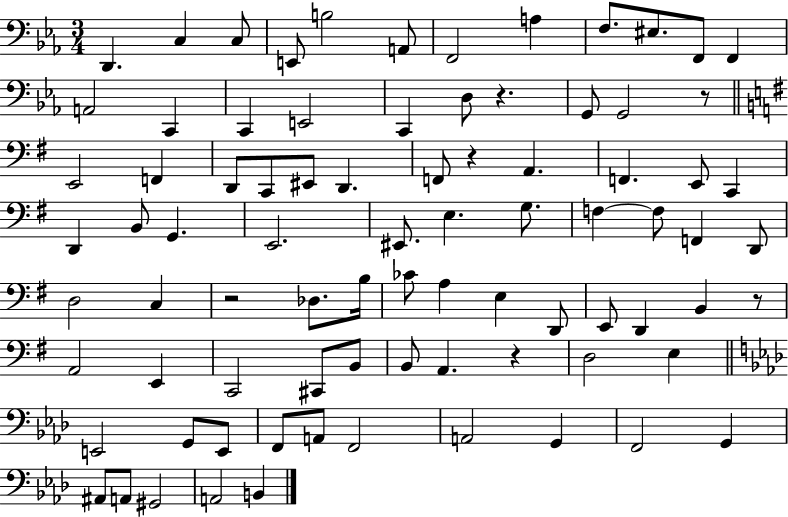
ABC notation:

X:1
T:
M:3/4
L:1/8
K:Eb clef=bass
D,,3 C,2 C, | =E,, =B,4 =A,, | F,,4 =A,2 | F,3/2 ^E,3/2 F,, F,,2 |
=A,,4 C,,2 | C,,2 =E,,4 | C,,2 D, z3 | G,, G,,4 z ||
K:G clef=bass
E,,4 =F,,2 | D,, C,, ^E,, D,,3 | =F,, z2 A,,3 | =F,,3 E,, C,,2 |
D,,2 B,, G,,3 | E,,6 | ^E,,3/2 =E,3 G,3/2 | =F,2- =F, =F,,2 D,, |
D,4 C,2 | z4 _D,3/2 B,/2 | _C A,2 E,2 D,, | E,, D,,2 B,,2 z |
A,,4 E,,2 | C,,4 ^C,, B,, | B,, A,,3 z2 | D,4 E,2 ||
K:Ab clef=bass
=E,,4 G,, =E,, | F,, =A,, F,,4 | =A,,4 G,,2 | F,,4 G,,2 |
^A,, =A,, ^G,,4 | =A,,4 =B,,2 |]